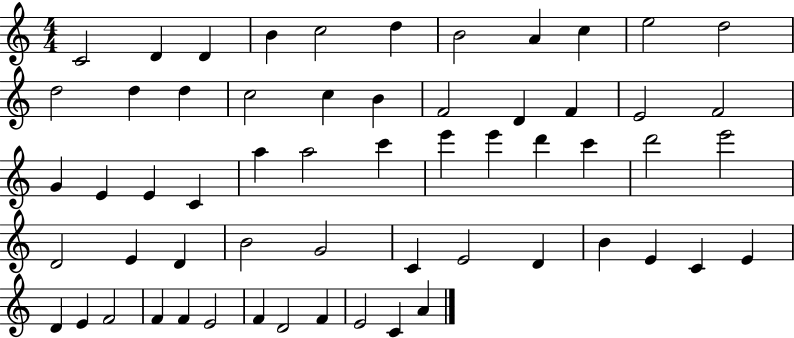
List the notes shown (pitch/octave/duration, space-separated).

C4/h D4/q D4/q B4/q C5/h D5/q B4/h A4/q C5/q E5/h D5/h D5/h D5/q D5/q C5/h C5/q B4/q F4/h D4/q F4/q E4/h F4/h G4/q E4/q E4/q C4/q A5/q A5/h C6/q E6/q E6/q D6/q C6/q D6/h E6/h D4/h E4/q D4/q B4/h G4/h C4/q E4/h D4/q B4/q E4/q C4/q E4/q D4/q E4/q F4/h F4/q F4/q E4/h F4/q D4/h F4/q E4/h C4/q A4/q